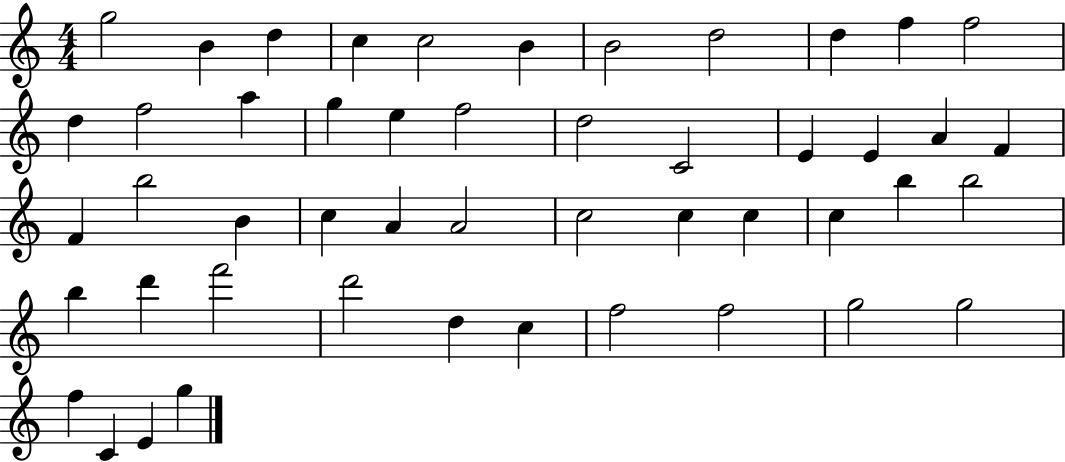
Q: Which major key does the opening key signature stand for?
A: C major